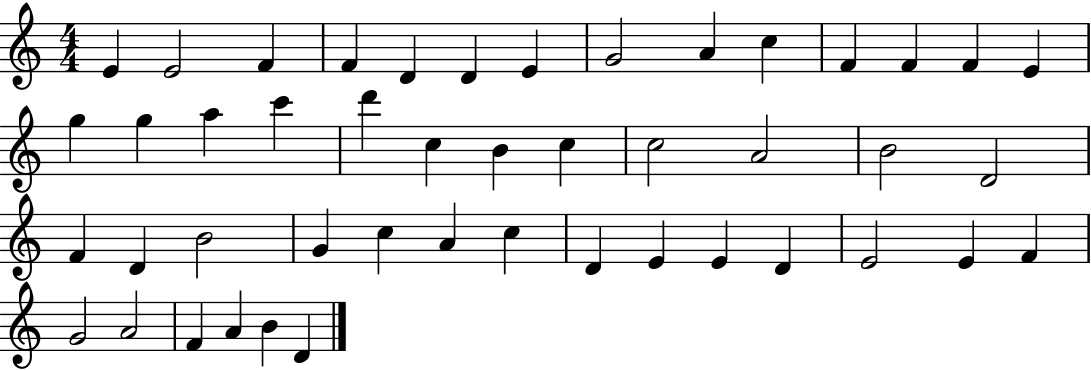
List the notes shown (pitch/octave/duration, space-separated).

E4/q E4/h F4/q F4/q D4/q D4/q E4/q G4/h A4/q C5/q F4/q F4/q F4/q E4/q G5/q G5/q A5/q C6/q D6/q C5/q B4/q C5/q C5/h A4/h B4/h D4/h F4/q D4/q B4/h G4/q C5/q A4/q C5/q D4/q E4/q E4/q D4/q E4/h E4/q F4/q G4/h A4/h F4/q A4/q B4/q D4/q